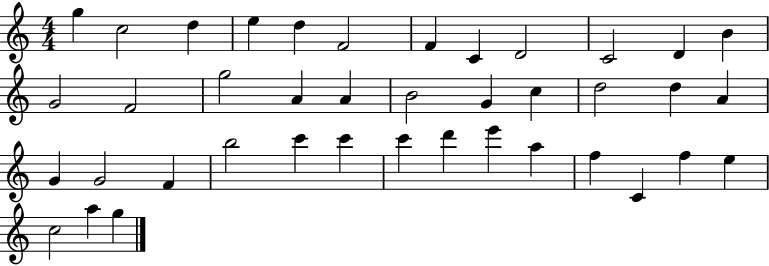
G5/q C5/h D5/q E5/q D5/q F4/h F4/q C4/q D4/h C4/h D4/q B4/q G4/h F4/h G5/h A4/q A4/q B4/h G4/q C5/q D5/h D5/q A4/q G4/q G4/h F4/q B5/h C6/q C6/q C6/q D6/q E6/q A5/q F5/q C4/q F5/q E5/q C5/h A5/q G5/q